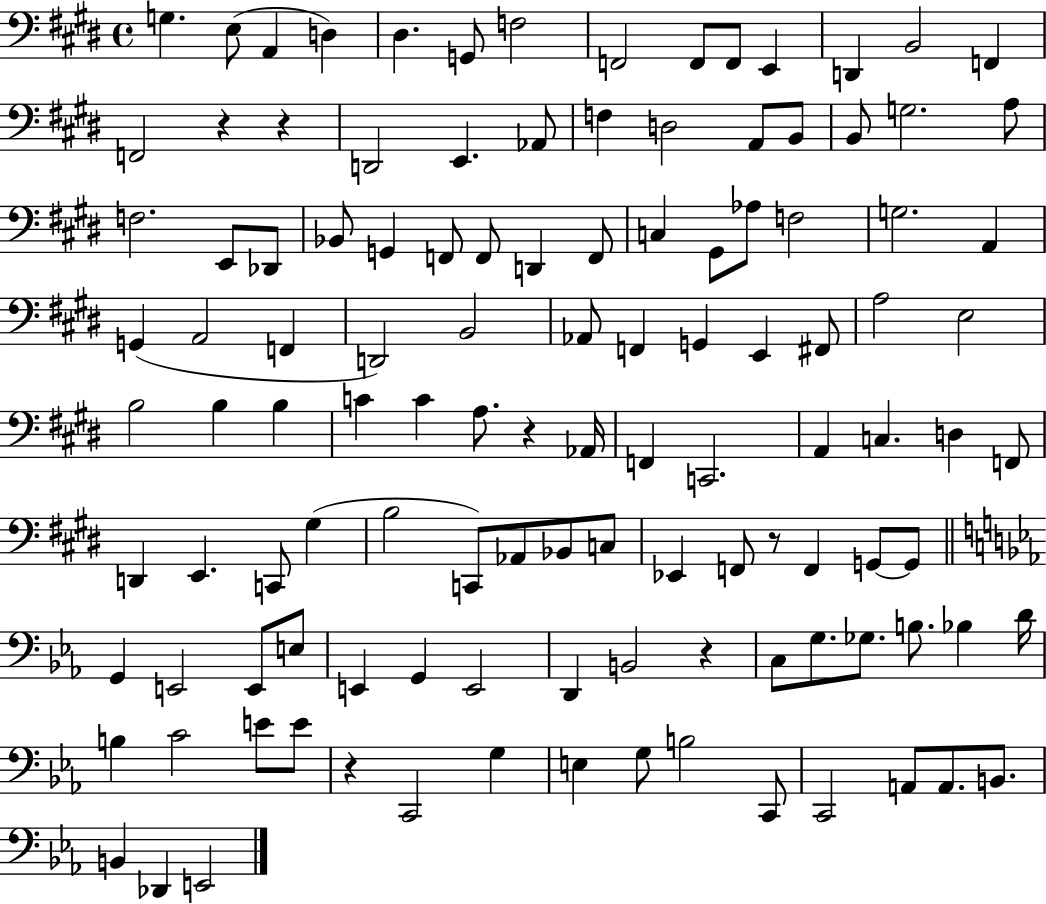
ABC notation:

X:1
T:
M:C
L:1/8
K:E clef=bass
=G,3 (E, A,,2 =D,2) | D,3 =G,, =F,4 | =F,,4 =F,, =F,, E,,2 | =D,,2 B,,4 =F,,2 |
=F,,4 z2 z2 | =D,,4 E,,3 _A,, | =F,2 =D,4 A,, B,, | B,, =G,6 A, |
=F,6 E,, _D,, | _B,, =G,,2 =F,, =F,, =D,,2 =F,, | =C,2 G,, _A, =F,4 | =G,6 A,,2 |
(=G,,2 A,,4 =F,,2 | =D,,4) B,,4 | _A,, =F,,2 =G,,2 E,,2 ^F,, | A,4 E,4 |
B,4 B,2 B,2 | =C2 =C2 A,3/2 z2 _A,,/2 | =F,,2 =C,,6 | A,,2 =C,3 =D,2 =F,, |
=D,,2 E,,3 =C,, (G,2 | B,4 =C,,) _A,, _B,, =C, | _E,,2 =F,, z =F,,2 =G,,- =G,, ||
K:Eb clef=bass
G,,2 =E,,4 =E,, =E, | =E,,2 G,,2 =E,,4 | D,,2 =B,,4 z2 | C, G,3/2 _G,3/2 =B,3/2 _B,2 D/2 |
=B,2 C4 =E =E | z2 C,,4 G,2 | =E,2 G, =B,4 C,, | C,,4 =A,, =A,,3/2 =B,,3/2 |
=B,,2 _D,,2 =E,,4 |]